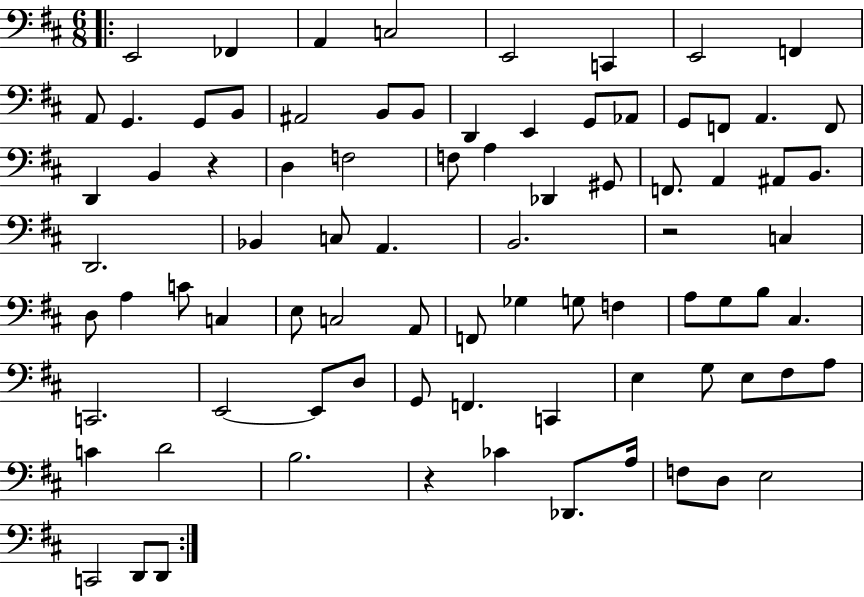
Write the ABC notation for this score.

X:1
T:
M:6/8
L:1/8
K:D clef=bass
|: E,,4 _F,,2 | A,,2 =C,4 | E,,4 =C,,2 | E,,4 =F,,2 |
A,, G,,3 G,, B,, | ^A,,4 B,, B,, | D,,2 E,,2 G,, _A,, | G,, =F,, A,,3 =F,, |
D,,2 B,,2 z2 | D,2 =F,4 | =F, A,2 _D,,2 ^G,, | =F,,3/2 A,,2 ^A,, B,,3/2 |
D,,6 | _B,,2 =C, A,,3 | B,,6 | z4 =C,2 |
D, A,2 =C =C,2 | E, =C,4 A,, | =F,, _G,2 =G, =F,2 | A, G, B, C,3 |
=C,,6 | E,,4- E,, D, | G,, =F,,3 =C,,2 | E,2 G, E, F, A, |
=C2 D4 | B,6 | z2 _C2 _D,,3/2 A,/2 | =F, D, E,4 |
=C,,4 D,, D,, :|